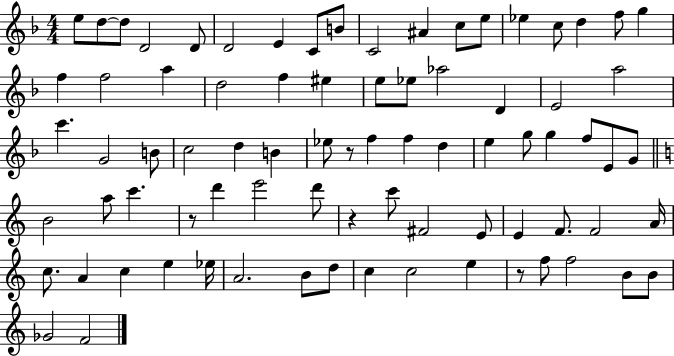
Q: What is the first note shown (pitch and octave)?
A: E5